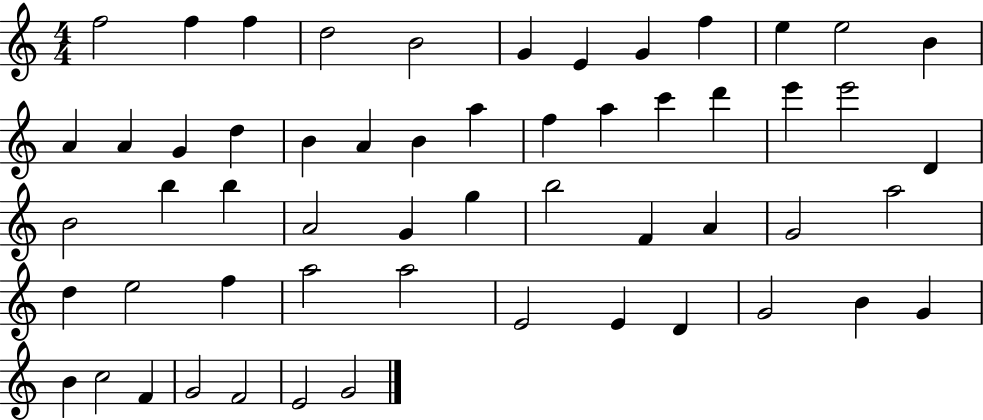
F5/h F5/q F5/q D5/h B4/h G4/q E4/q G4/q F5/q E5/q E5/h B4/q A4/q A4/q G4/q D5/q B4/q A4/q B4/q A5/q F5/q A5/q C6/q D6/q E6/q E6/h D4/q B4/h B5/q B5/q A4/h G4/q G5/q B5/h F4/q A4/q G4/h A5/h D5/q E5/h F5/q A5/h A5/h E4/h E4/q D4/q G4/h B4/q G4/q B4/q C5/h F4/q G4/h F4/h E4/h G4/h